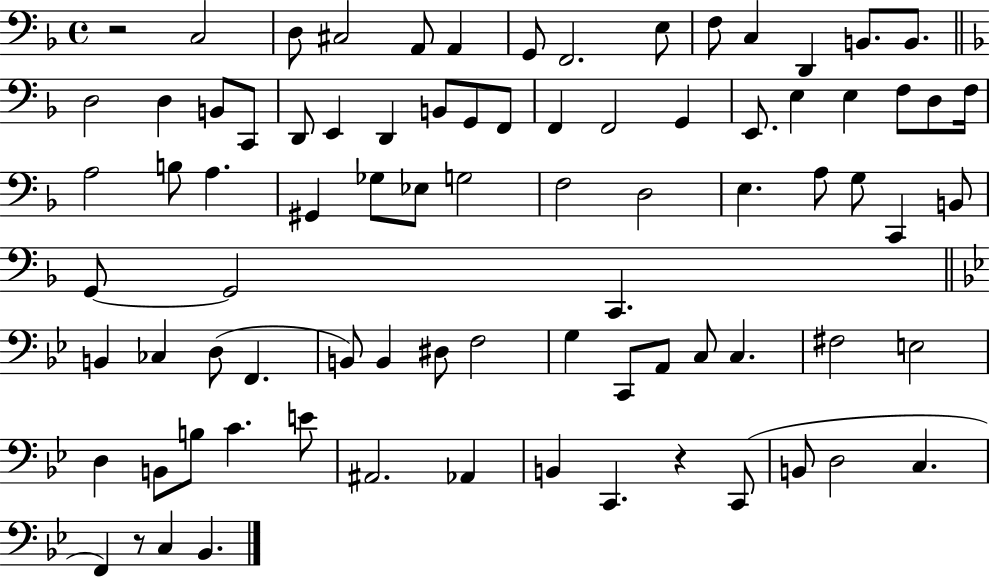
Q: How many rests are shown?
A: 3